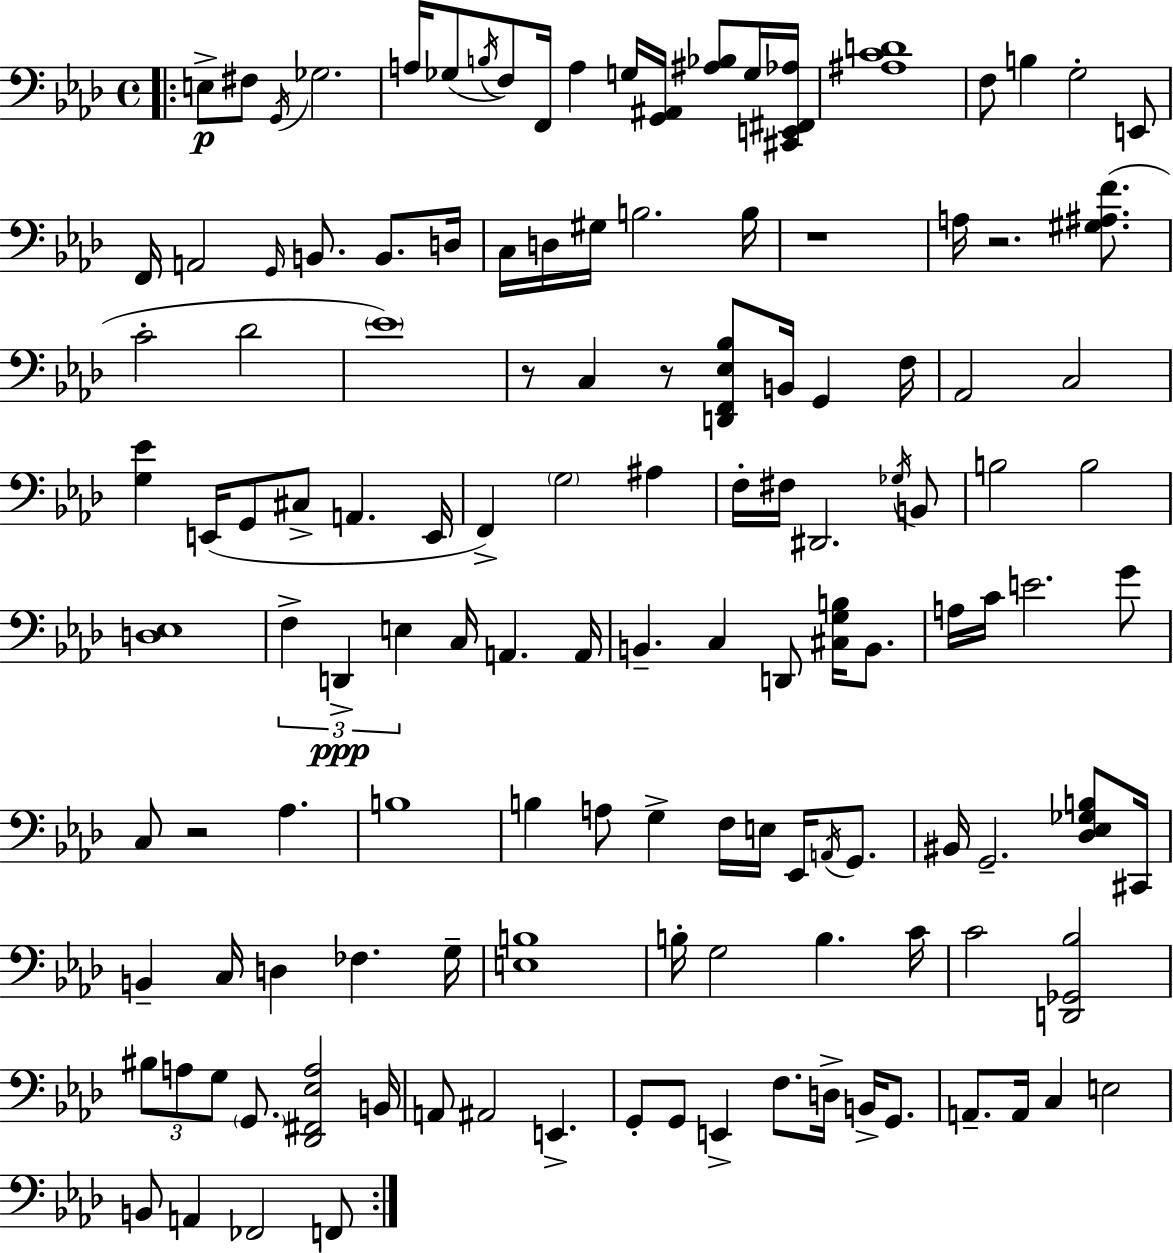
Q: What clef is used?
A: bass